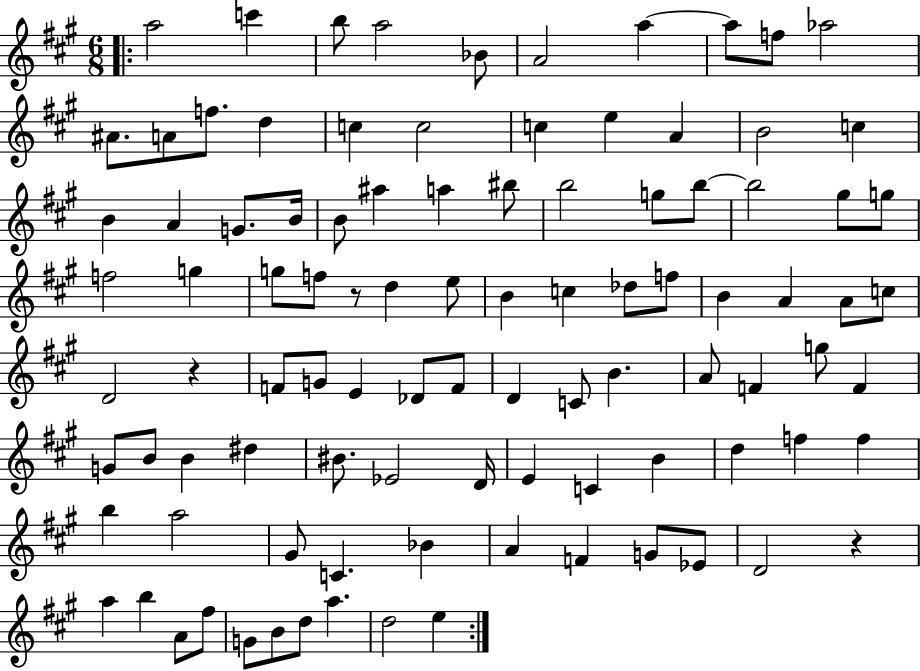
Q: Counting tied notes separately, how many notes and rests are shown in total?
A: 98